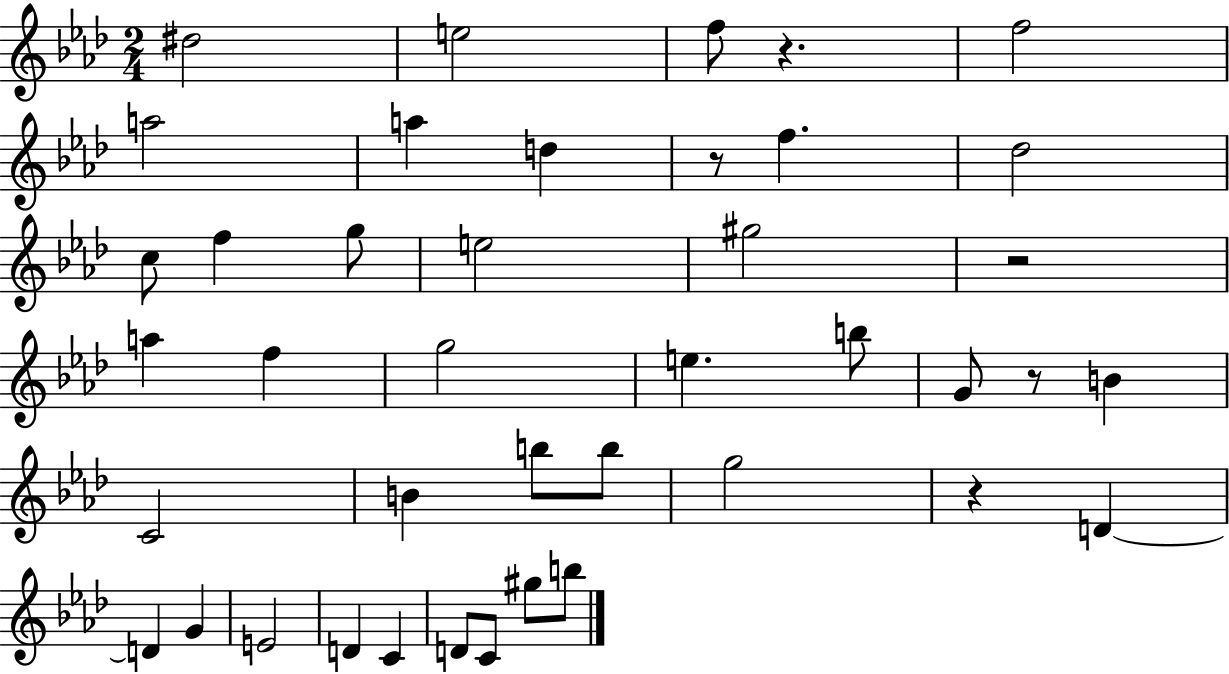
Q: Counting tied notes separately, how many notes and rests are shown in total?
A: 41